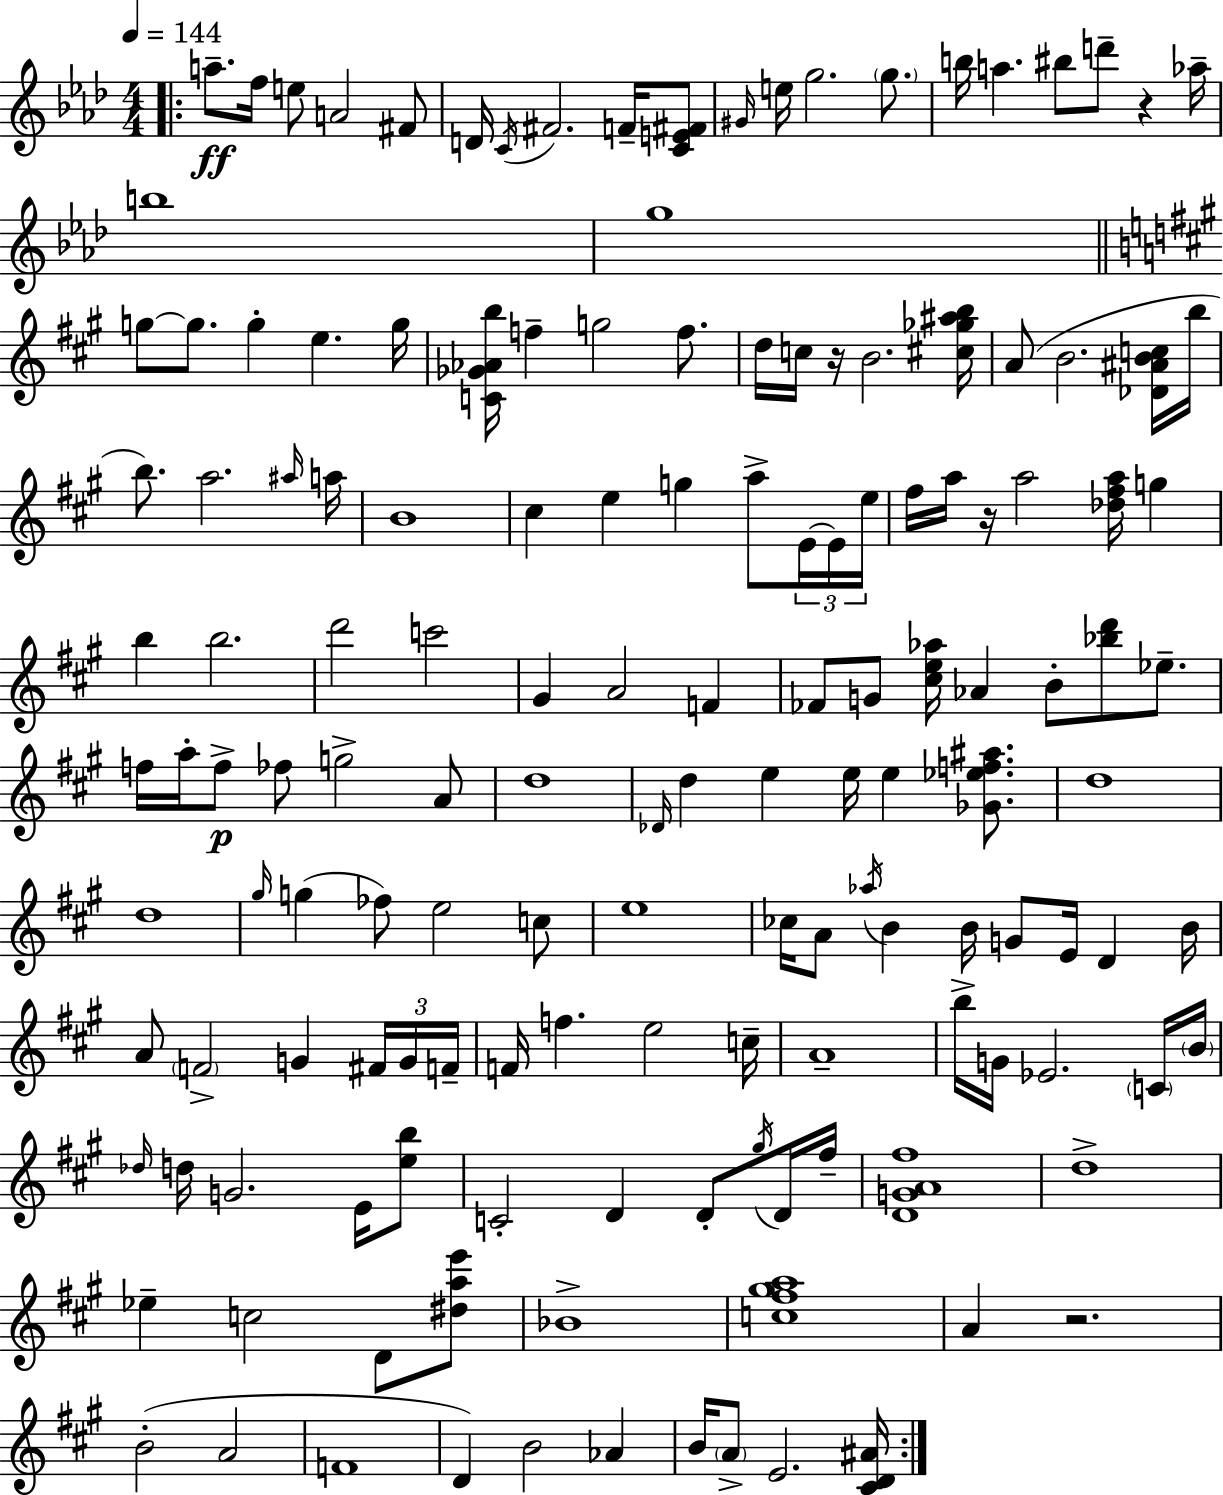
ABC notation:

X:1
T:
M:4/4
L:1/8
Q:1/4=144
K:Fm
|: !ff!!tenuto!=a3/2 f/2 =e =A4 ^F | =D/2 {/C/2} ^F6 !tenuto!=F/2 [C=E^F] | {^G/2} =e/2 =g6 =g3/2 | =b/2 =a3 ^b !tenuto!=d' z2 !tenuto!_a/2 |
=b8 | g8 ||
K:A
=g- =g3/2 .=g2 e3 =g/2 | [=C_G_Ab]/2 !tenuto!=f2 =g4 =f3/2 | d/2 =c/2 z/2 B6 [^c_g^ab]/2 | (A B6 [_D^AB=c]/2 b/2 |
b3/2) a6 {^a/2} =a/2 | B8 | c2 e2 =g2 !accent!a (3E/2- E/2 e/2 | f/2 a/2 z/2 a4 [_dfa]/2 =g2 |
b2 b6 | d'4 =c'4 | G2 A4 =F2 | _F =G [ce_a]/2 _A2 .B [_bd'] !tenuto!_e3/2 |
=f/2 .a/2 !p!!accent!=f _f !accent!=g4 A | d8 | {_D/2} =d2 e2 e/2 e2 [_G_e=f^a]3/2 | d8 |
d8 | {g/2} (=g2 _f) e4 =c | e8 | _c/2 A {/_a/2} B2 B/2 =G E/2 D2 B/2 |
A !accent!=F4 =G2 (3^F/2 =G/2 !tenuto!=F/2 | =F/2 =f3 e4 !tenuto!=c/2 | !tenuto!A8 | !accent!b/2 =G/2 _E6 =C/2 B/2 |
{_d/2} =d/2 =G6 E/2 [eb] | .=C4 D2 .D {/g/2} D/2 !tenuto!f/2 | [D=GAf]8 | !accent!d8 |
!tenuto!_e2 =c4 D [^da=e'] | !accent!_B8 | [=cfga]8 | A2 z6 |
(.B4 A4 | =F8 | D2) B4 _A2 | B/2 !accent!A E6 [CD^A]/2 :|